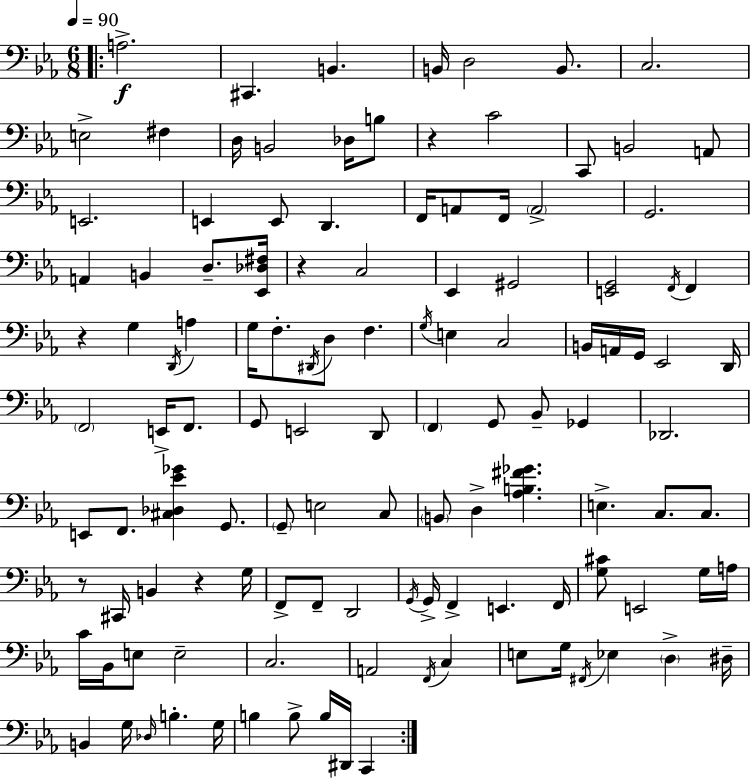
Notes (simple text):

A3/h. C#2/q. B2/q. B2/s D3/h B2/e. C3/h. E3/h F#3/q D3/s B2/h Db3/s B3/e R/q C4/h C2/e B2/h A2/e E2/h. E2/q E2/e D2/q. F2/s A2/e F2/s A2/h G2/h. A2/q B2/q D3/e. [Eb2,Db3,F#3]/s R/q C3/h Eb2/q G#2/h [E2,G2]/h {F2/s} F2/q R/q G3/q {D2/s} A3/q G3/s F3/e. {D#2/s} D3/e F3/q. {G3/s} E3/q C3/h B2/s A2/s G2/s Eb2/h D2/s F2/h E2/s F2/e. G2/e E2/h D2/e F2/q G2/e Bb2/e Gb2/q Db2/h. E2/e F2/e. [C#3,Db3,Eb4,Gb4]/q G2/e. G2/e E3/h C3/e B2/e D3/q [Ab3,B3,F#4,Gb4]/q. E3/q. C3/e. C3/e. R/e C#2/s B2/q R/q G3/s F2/e F2/e D2/h {G2/s} G2/s F2/q E2/q. F2/s [G3,C#4]/e E2/h G3/s A3/s C4/s Bb2/s E3/e E3/h C3/h. A2/h {F2/s} C3/q E3/e G3/s {F#2/s} Eb3/q D3/q D#3/s B2/q G3/s {Db3/s} B3/q. G3/s B3/q B3/e B3/s D#2/s C2/q